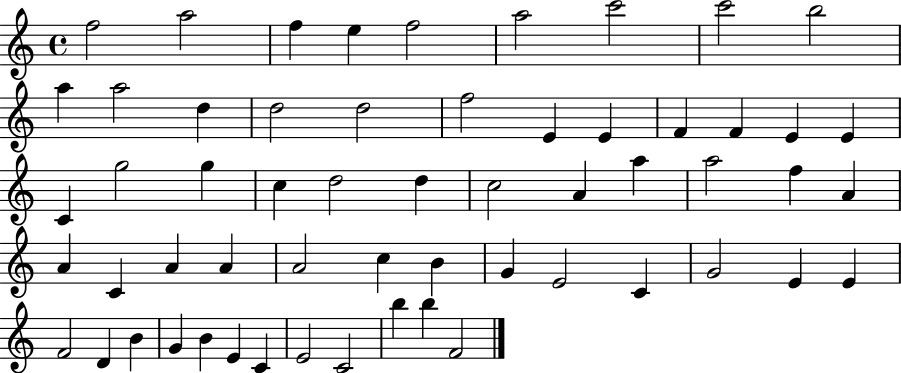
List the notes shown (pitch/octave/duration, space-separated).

F5/h A5/h F5/q E5/q F5/h A5/h C6/h C6/h B5/h A5/q A5/h D5/q D5/h D5/h F5/h E4/q E4/q F4/q F4/q E4/q E4/q C4/q G5/h G5/q C5/q D5/h D5/q C5/h A4/q A5/q A5/h F5/q A4/q A4/q C4/q A4/q A4/q A4/h C5/q B4/q G4/q E4/h C4/q G4/h E4/q E4/q F4/h D4/q B4/q G4/q B4/q E4/q C4/q E4/h C4/h B5/q B5/q F4/h